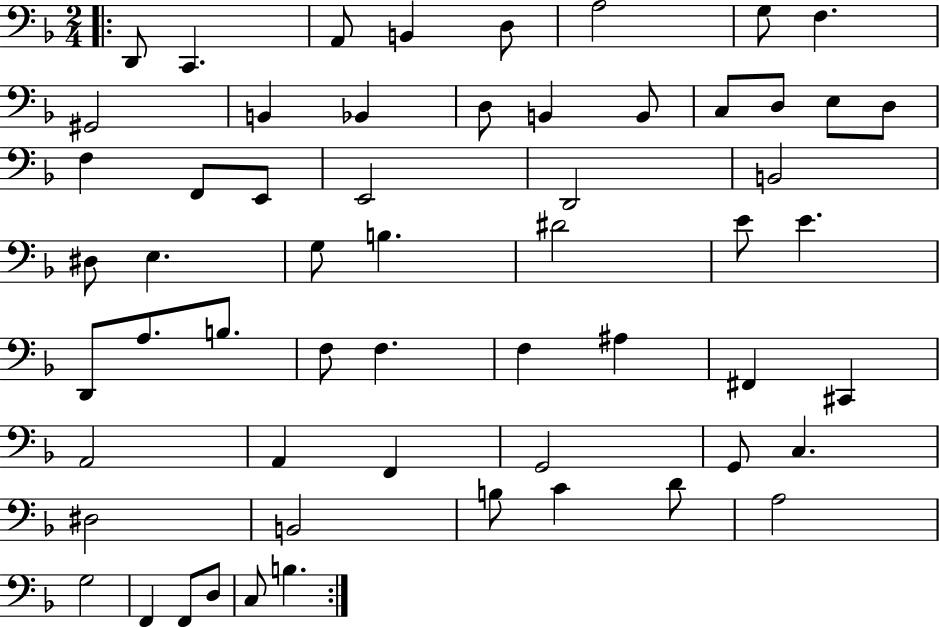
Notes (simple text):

D2/e C2/q. A2/e B2/q D3/e A3/h G3/e F3/q. G#2/h B2/q Bb2/q D3/e B2/q B2/e C3/e D3/e E3/e D3/e F3/q F2/e E2/e E2/h D2/h B2/h D#3/e E3/q. G3/e B3/q. D#4/h E4/e E4/q. D2/e A3/e. B3/e. F3/e F3/q. F3/q A#3/q F#2/q C#2/q A2/h A2/q F2/q G2/h G2/e C3/q. D#3/h B2/h B3/e C4/q D4/e A3/h G3/h F2/q F2/e D3/e C3/e B3/q.